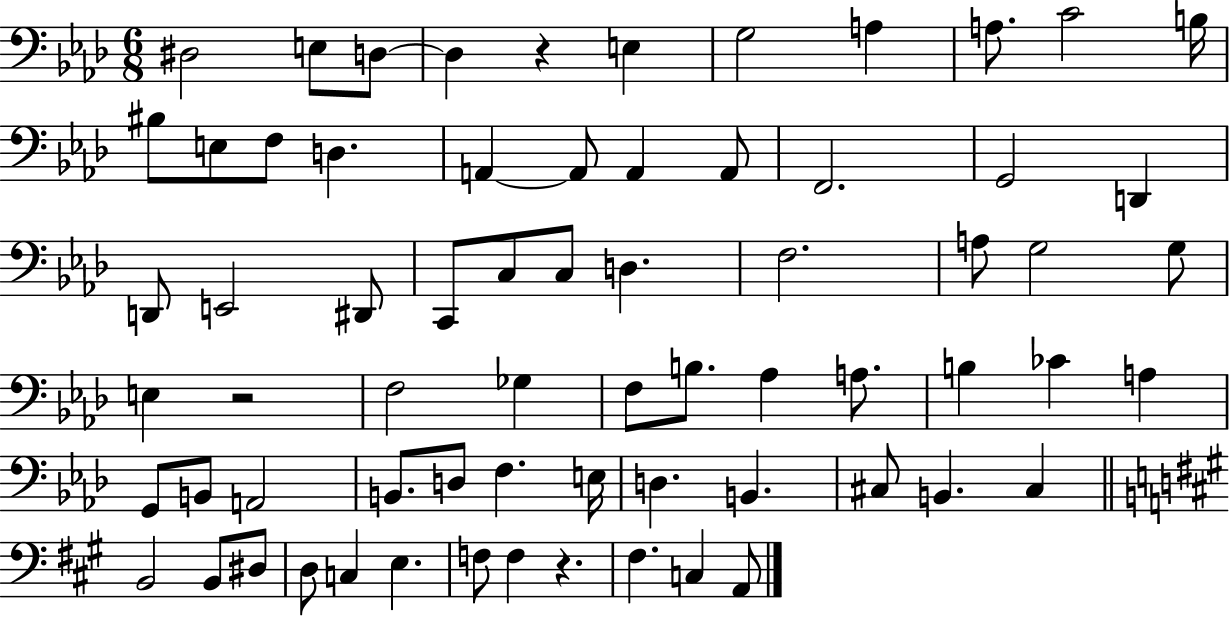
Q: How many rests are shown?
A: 3